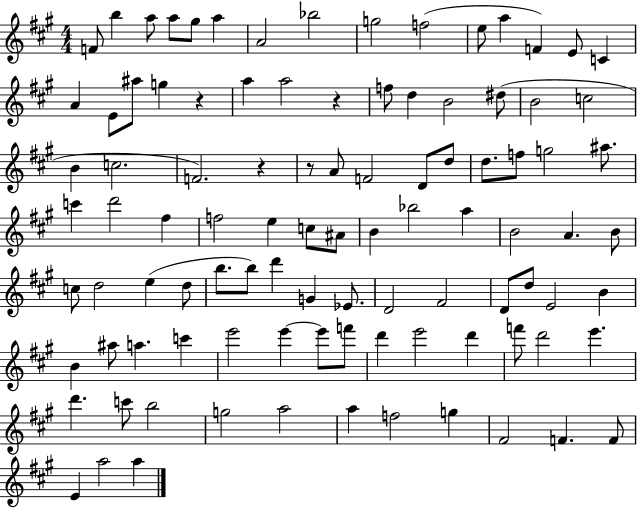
F4/e B5/q A5/e A5/e G#5/e A5/q A4/h Bb5/h G5/h F5/h E5/e A5/q F4/q E4/e C4/q A4/q E4/e A#5/e G5/q R/q A5/q A5/h R/q F5/e D5/q B4/h D#5/e B4/h C5/h B4/q C5/h. F4/h. R/q R/e A4/e F4/h D4/e D5/e D5/e. F5/e G5/h A#5/e. C6/q D6/h F#5/q F5/h E5/q C5/e A#4/e B4/q Bb5/h A5/q B4/h A4/q. B4/e C5/e D5/h E5/q D5/e B5/e. B5/e D6/q G4/q Eb4/e. D4/h F#4/h D4/e D5/e E4/h B4/q B4/q A#5/e A5/q. C6/q E6/h E6/q E6/e F6/e D6/q E6/h D6/q F6/e D6/h E6/q. D6/q. C6/e B5/h G5/h A5/h A5/q F5/h G5/q F#4/h F4/q. F4/e E4/q A5/h A5/q